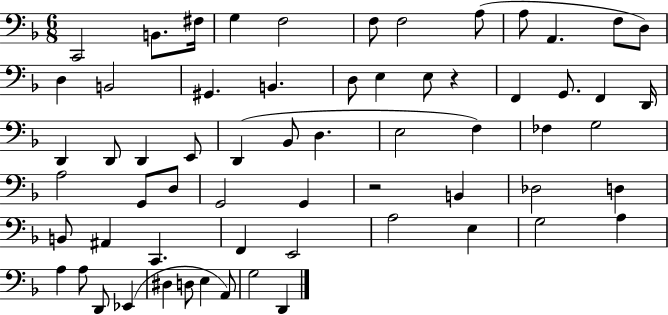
C2/h B2/e. F#3/s G3/q F3/h F3/e F3/h A3/e A3/e A2/q. F3/e D3/e D3/q B2/h G#2/q. B2/q. D3/e E3/q E3/e R/q F2/q G2/e. F2/q D2/s D2/q D2/e D2/q E2/e D2/q Bb2/e D3/q. E3/h F3/q Fb3/q G3/h A3/h G2/e D3/e G2/h G2/q R/h B2/q Db3/h D3/q B2/e A#2/q C2/q. F2/q E2/h A3/h E3/q G3/h A3/q A3/q A3/e D2/e Eb2/q D#3/q D3/e E3/q A2/e G3/h D2/q